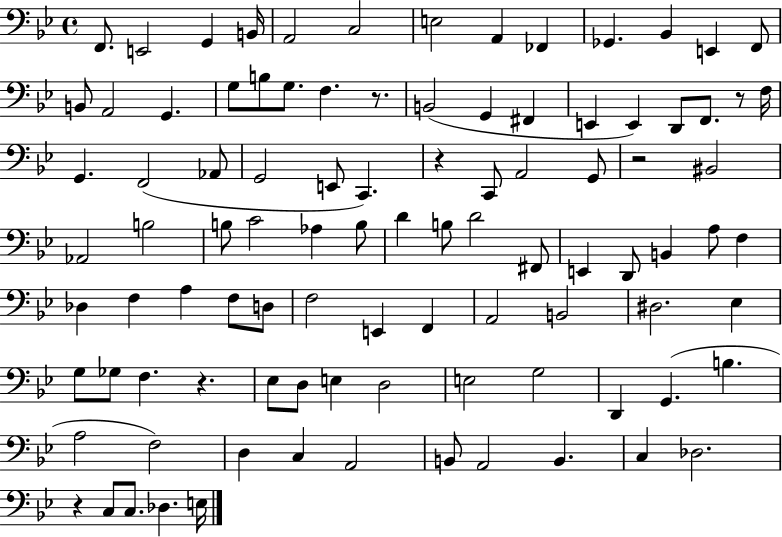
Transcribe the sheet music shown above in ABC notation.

X:1
T:
M:C
L:1/8
K:Bb clef=bass
F,,3/2 =E,,4 G,,2 =B,,/2 | A,,4 C,4 | =E,4 A,,2 _F,,2 | _G,,3 B,,2 =E,,2 F,, |
=B,, A,,4 G,,3 | G, =B, G,3/2 F,3 z3/2 | (=B,,4 G,,2 ^F,,2 | =E,,2 =E,,2) D,, F,,3/2 z F,/2 |
G,,3 (F,,4 _A,, | G,,4 =E,, C,,3) | z2 C,, A,,4 G,, | z4 ^B,,4 |
_A,,4 =B,4 | =B, C4 _A,2 =B, | D2 =B, D4 ^F,, | =E,,2 D,, =B,,2 A, F,2 |
_D,2 F,2 A,2 F, =D, | F,4 =E,,2 F,,2 | A,,4 =B,,4 | ^D,6 E,2 |
G, _G, F,3 z3 | E, D, =E,2 D,4 | =E,4 G,4 | D,,2 (G,,3 =B,3 |
A,4 F,4) | D,2 C,2 A,,4 | =B,, A,,4 =B,,3 | C,2 _D,6 |
z2 C, C,3/2 _D,3 =E,/2 |]